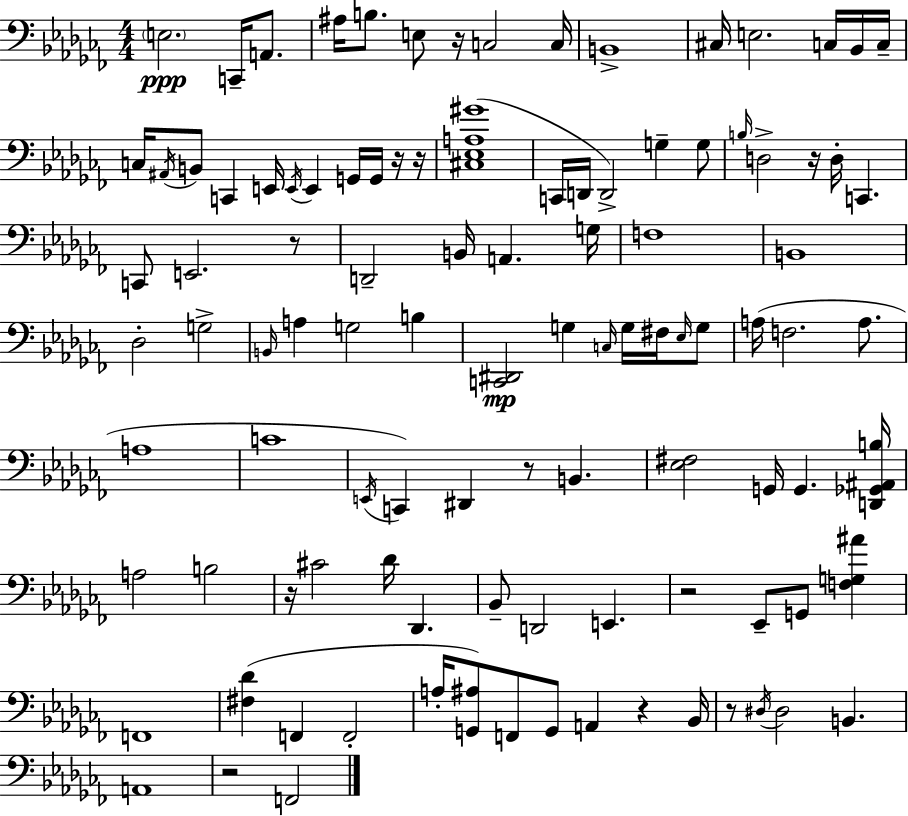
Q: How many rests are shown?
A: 11